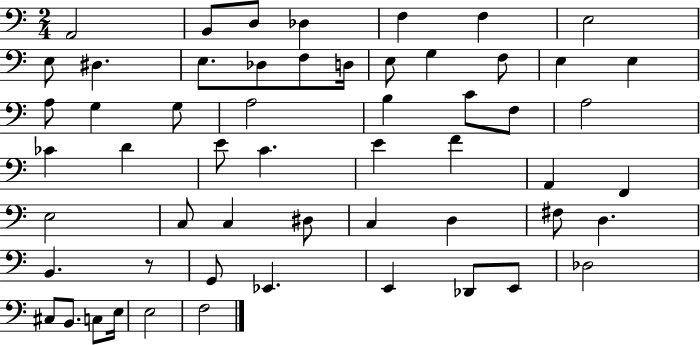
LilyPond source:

{
  \clef bass
  \numericTimeSignature
  \time 2/4
  \key c \major
  a,2 | b,8 d8 des4 | f4 f4 | e2 | \break e8 dis4. | e8. des8 f8 d16 | e8 g4 f8 | e4 e4 | \break a8 g4 g8 | a2 | b4 c'8 f8 | a2 | \break ces'4 d'4 | e'8 c'4. | e'4 f'4 | a,4 f,4 | \break e2 | c8 c4 dis8 | c4 d4 | fis8 d4. | \break b,4. r8 | g,8 ees,4. | e,4 des,8 e,8 | des2 | \break cis8 b,8. c8 e16 | e2 | f2 | \bar "|."
}